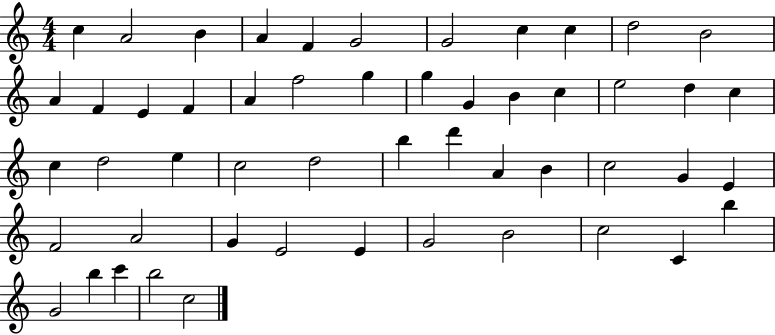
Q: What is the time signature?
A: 4/4